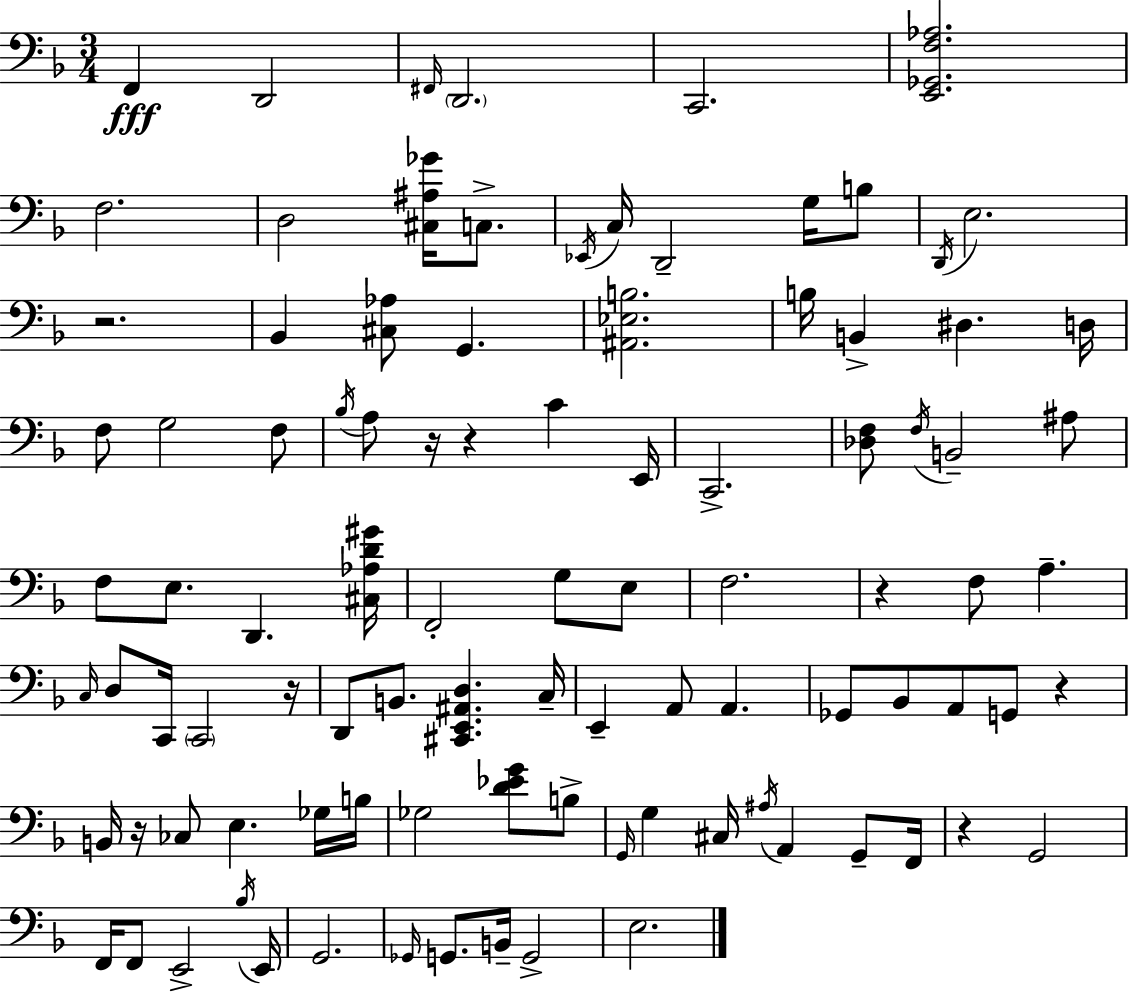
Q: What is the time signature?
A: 3/4